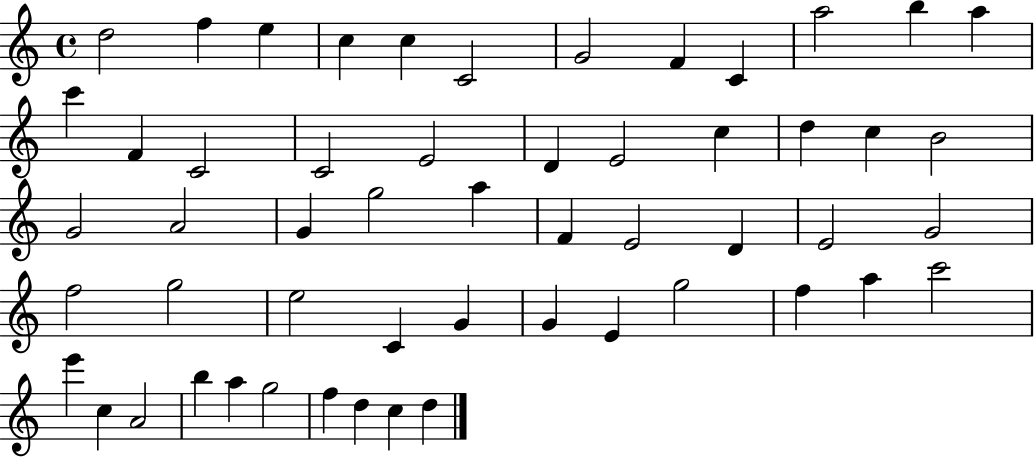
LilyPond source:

{
  \clef treble
  \time 4/4
  \defaultTimeSignature
  \key c \major
  d''2 f''4 e''4 | c''4 c''4 c'2 | g'2 f'4 c'4 | a''2 b''4 a''4 | \break c'''4 f'4 c'2 | c'2 e'2 | d'4 e'2 c''4 | d''4 c''4 b'2 | \break g'2 a'2 | g'4 g''2 a''4 | f'4 e'2 d'4 | e'2 g'2 | \break f''2 g''2 | e''2 c'4 g'4 | g'4 e'4 g''2 | f''4 a''4 c'''2 | \break e'''4 c''4 a'2 | b''4 a''4 g''2 | f''4 d''4 c''4 d''4 | \bar "|."
}